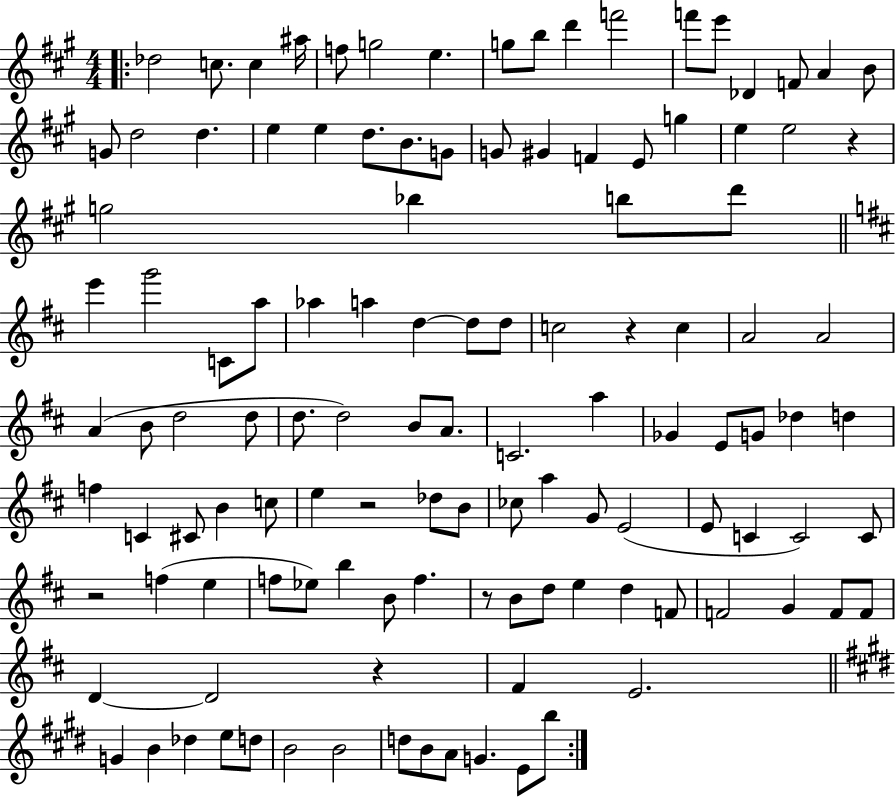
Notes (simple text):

Db5/h C5/e. C5/q A#5/s F5/e G5/h E5/q. G5/e B5/e D6/q F6/h F6/e E6/e Db4/q F4/e A4/q B4/e G4/e D5/h D5/q. E5/q E5/q D5/e. B4/e. G4/e G4/e G#4/q F4/q E4/e G5/q E5/q E5/h R/q G5/h Bb5/q B5/e D6/e E6/q G6/h C4/e A5/e Ab5/q A5/q D5/q D5/e D5/e C5/h R/q C5/q A4/h A4/h A4/q B4/e D5/h D5/e D5/e. D5/h B4/e A4/e. C4/h. A5/q Gb4/q E4/e G4/e Db5/q D5/q F5/q C4/q C#4/e B4/q C5/e E5/q R/h Db5/e B4/e Cb5/e A5/q G4/e E4/h E4/e C4/q C4/h C4/e R/h F5/q E5/q F5/e Eb5/e B5/q B4/e F5/q. R/e B4/e D5/e E5/q D5/q F4/e F4/h G4/q F4/e F4/e D4/q D4/h R/q F#4/q E4/h. G4/q B4/q Db5/q E5/e D5/e B4/h B4/h D5/e B4/e A4/e G4/q. E4/e B5/e